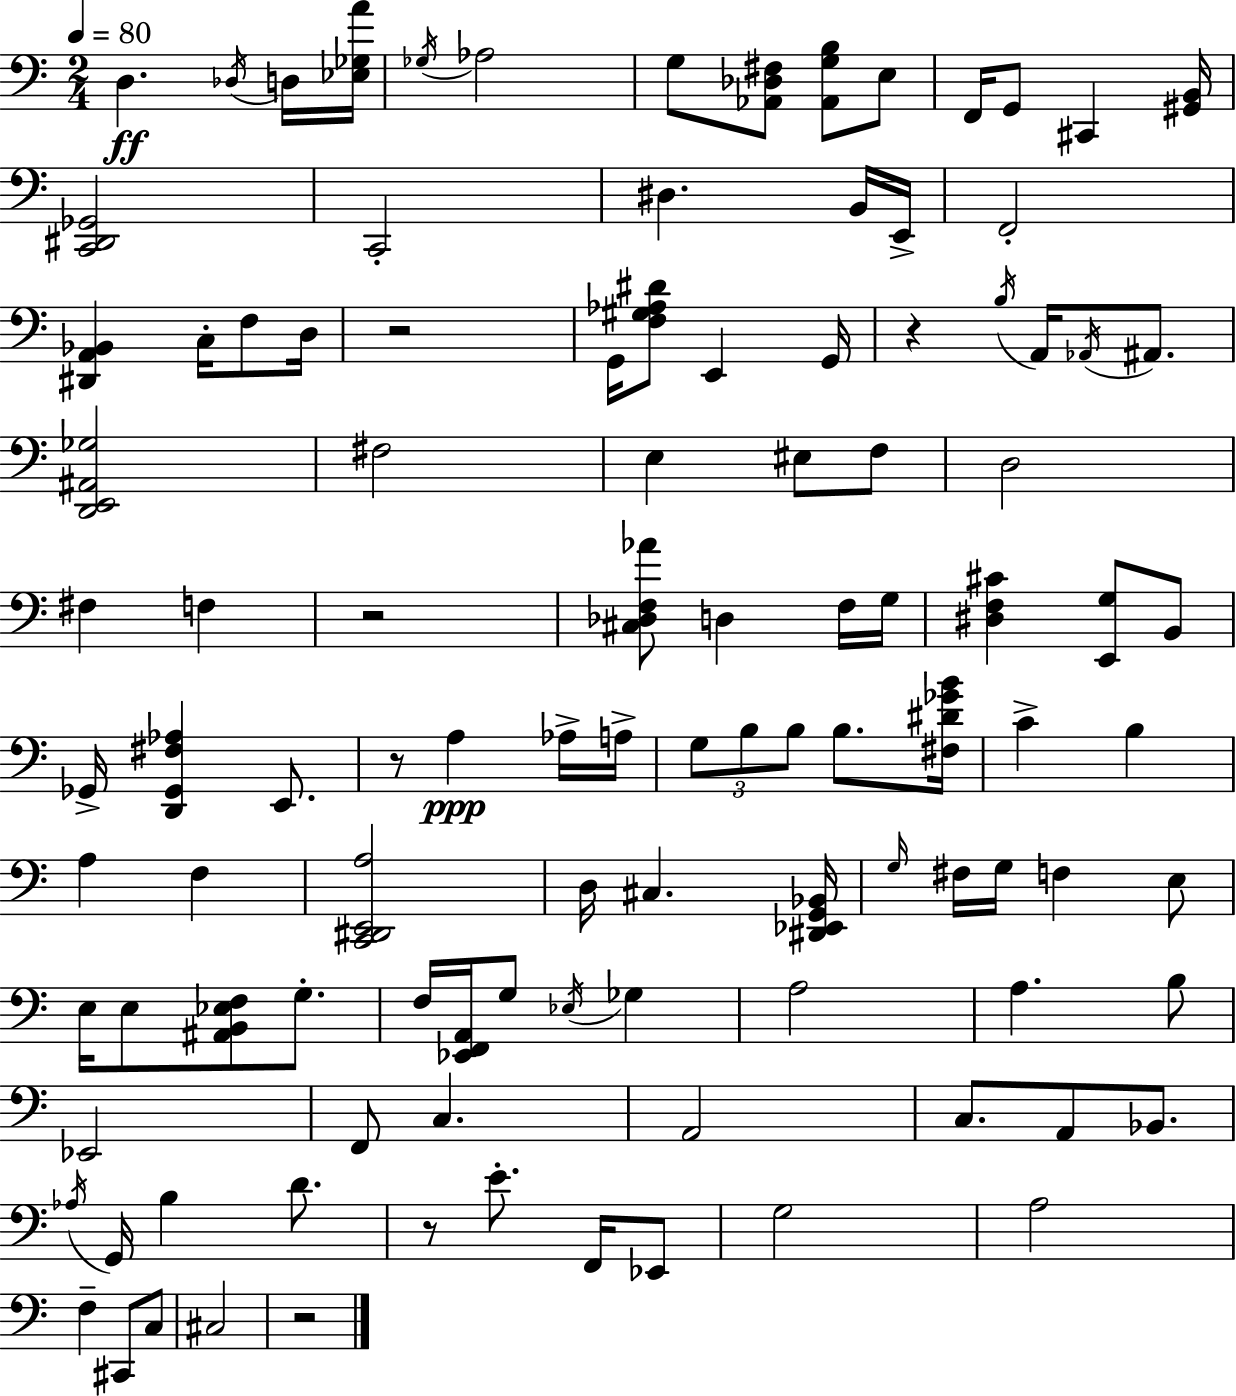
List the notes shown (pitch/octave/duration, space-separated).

D3/q. {Db3/s} D3/s [Eb3,Gb3,A4]/s {Gb3/s} Ab3/h G3/e [Ab2,Db3,F#3]/e [Ab2,G3,B3]/e E3/e F2/s G2/e C#2/q [G#2,B2]/s [C2,D#2,Gb2]/h C2/h D#3/q. B2/s E2/s F2/h [D#2,A2,Bb2]/q C3/s F3/e D3/s R/h G2/s [F3,G#3,Ab3,D#4]/e E2/q G2/s R/q {B3/s} A2/s {Ab2/s} A#2/e. [D2,E2,A#2,Gb3]/h F#3/h E3/q E#3/e F3/e D3/h F#3/q F3/q R/h [C#3,Db3,F3,Ab4]/e D3/q F3/s G3/s [D#3,F3,C#4]/q [E2,G3]/e B2/e Gb2/s [D2,Gb2,F#3,Ab3]/q E2/e. R/e A3/q Ab3/s A3/s 3(G3/e B3/e B3/e) B3/e. [F#3,D#4,Gb4,B4]/s C4/q B3/q A3/q F3/q [C2,D#2,E2,A3]/h D3/s C#3/q. [D#2,Eb2,G2,Bb2]/s {G3/s} F#3/s G3/s F3/q E3/e E3/s E3/e [A#2,B2,Eb3,F3]/e G3/e. F3/s [Eb2,F2,A2]/s G3/e {Eb3/s} Gb3/q A3/h A3/q. B3/e Eb2/h F2/e C3/q. A2/h C3/e. A2/e Bb2/e. {Ab3/s} G2/s B3/q D4/e. R/e E4/e. F2/s Eb2/e G3/h A3/h F3/q C#2/e C3/e C#3/h R/h